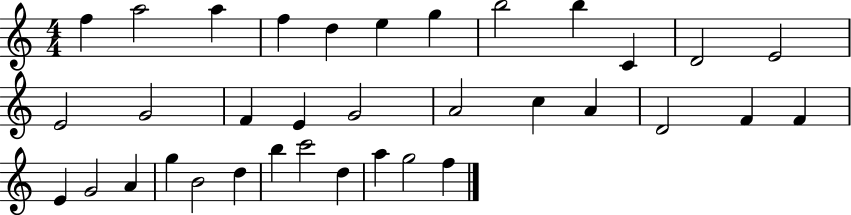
{
  \clef treble
  \numericTimeSignature
  \time 4/4
  \key c \major
  f''4 a''2 a''4 | f''4 d''4 e''4 g''4 | b''2 b''4 c'4 | d'2 e'2 | \break e'2 g'2 | f'4 e'4 g'2 | a'2 c''4 a'4 | d'2 f'4 f'4 | \break e'4 g'2 a'4 | g''4 b'2 d''4 | b''4 c'''2 d''4 | a''4 g''2 f''4 | \break \bar "|."
}